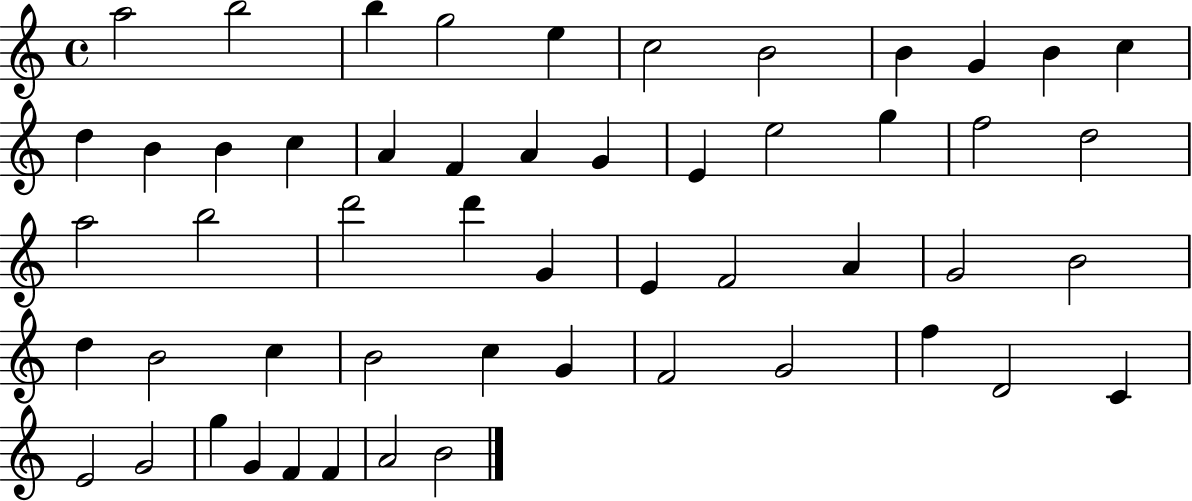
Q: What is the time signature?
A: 4/4